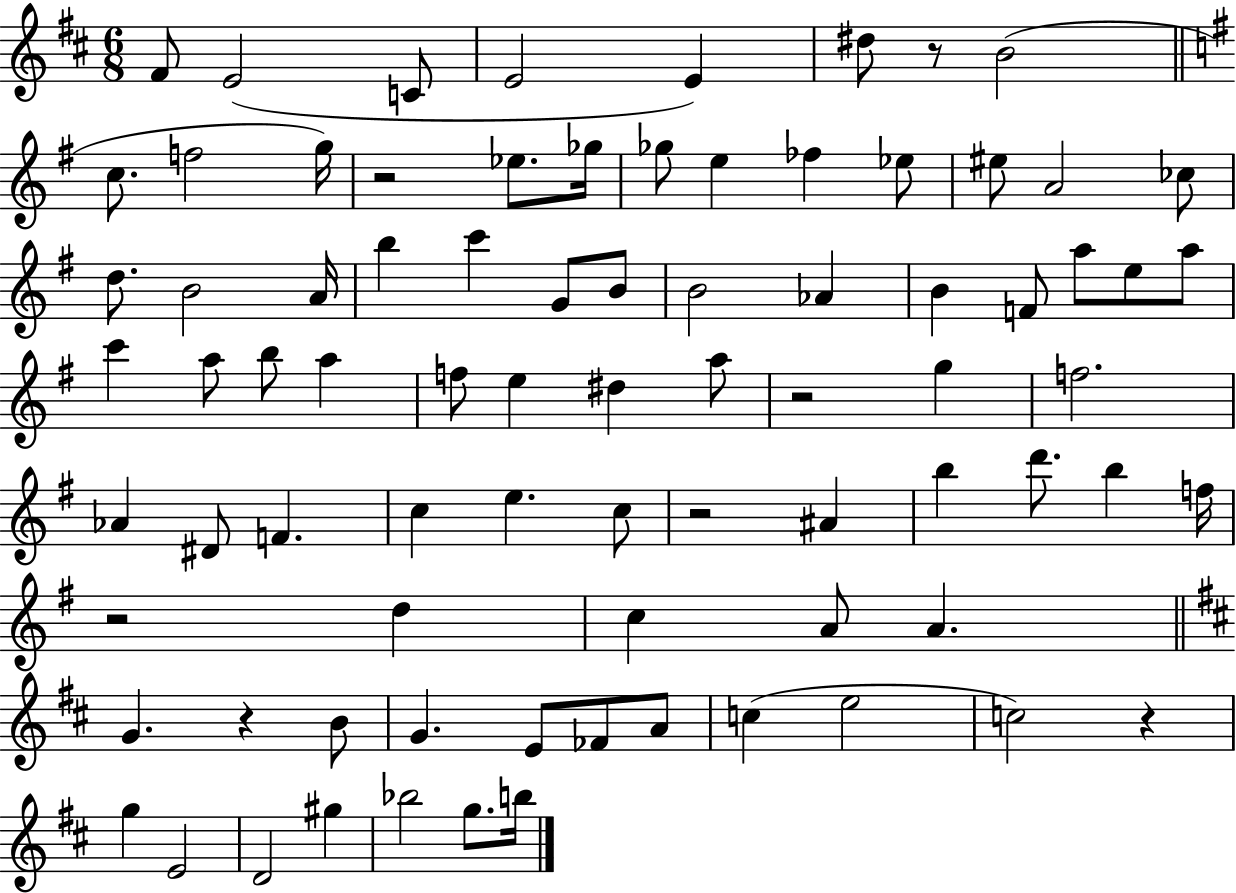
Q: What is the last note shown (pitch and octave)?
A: B5